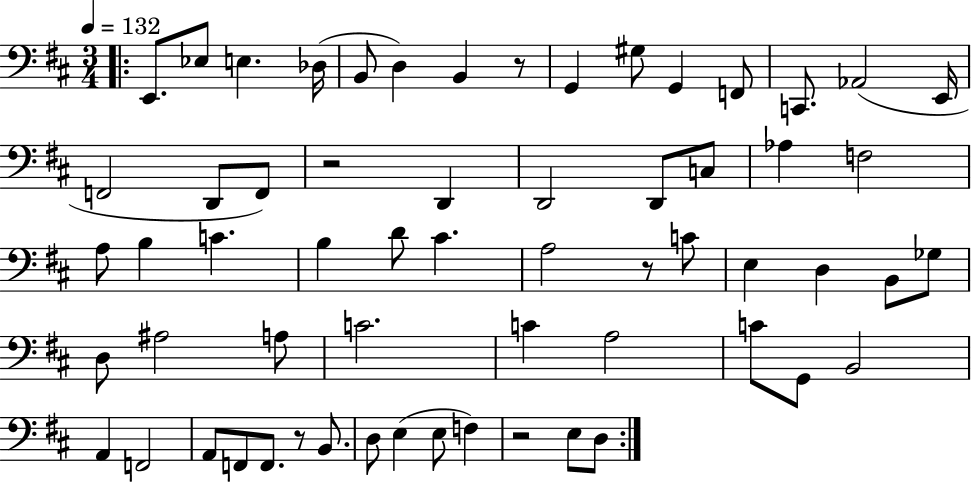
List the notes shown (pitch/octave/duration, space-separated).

E2/e. Eb3/e E3/q. Db3/s B2/e D3/q B2/q R/e G2/q G#3/e G2/q F2/e C2/e. Ab2/h E2/s F2/h D2/e F2/e R/h D2/q D2/h D2/e C3/e Ab3/q F3/h A3/e B3/q C4/q. B3/q D4/e C#4/q. A3/h R/e C4/e E3/q D3/q B2/e Gb3/e D3/e A#3/h A3/e C4/h. C4/q A3/h C4/e G2/e B2/h A2/q F2/h A2/e F2/e F2/e. R/e B2/e. D3/e E3/q E3/e F3/q R/h E3/e D3/e